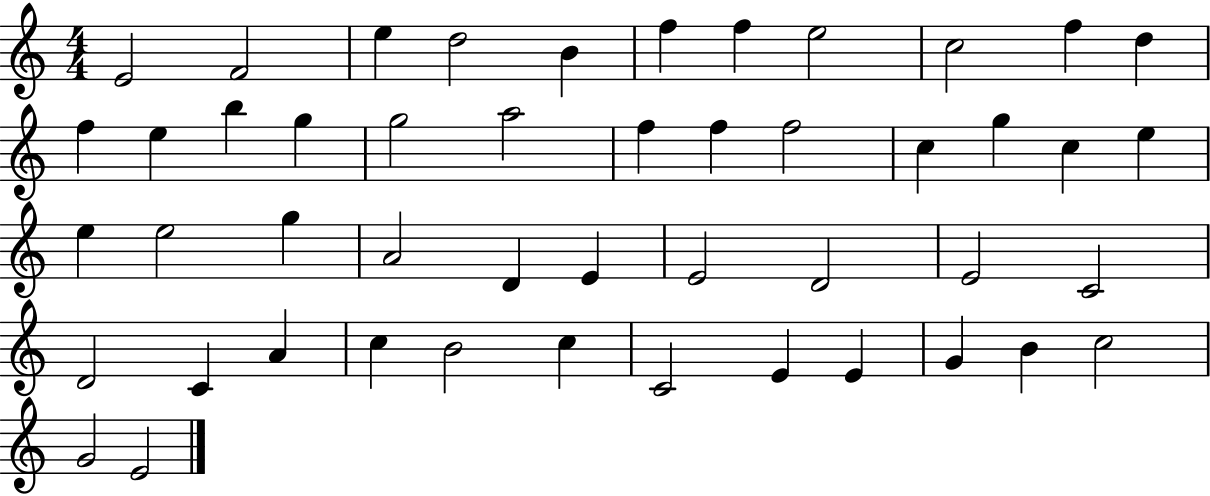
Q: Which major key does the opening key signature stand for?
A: C major